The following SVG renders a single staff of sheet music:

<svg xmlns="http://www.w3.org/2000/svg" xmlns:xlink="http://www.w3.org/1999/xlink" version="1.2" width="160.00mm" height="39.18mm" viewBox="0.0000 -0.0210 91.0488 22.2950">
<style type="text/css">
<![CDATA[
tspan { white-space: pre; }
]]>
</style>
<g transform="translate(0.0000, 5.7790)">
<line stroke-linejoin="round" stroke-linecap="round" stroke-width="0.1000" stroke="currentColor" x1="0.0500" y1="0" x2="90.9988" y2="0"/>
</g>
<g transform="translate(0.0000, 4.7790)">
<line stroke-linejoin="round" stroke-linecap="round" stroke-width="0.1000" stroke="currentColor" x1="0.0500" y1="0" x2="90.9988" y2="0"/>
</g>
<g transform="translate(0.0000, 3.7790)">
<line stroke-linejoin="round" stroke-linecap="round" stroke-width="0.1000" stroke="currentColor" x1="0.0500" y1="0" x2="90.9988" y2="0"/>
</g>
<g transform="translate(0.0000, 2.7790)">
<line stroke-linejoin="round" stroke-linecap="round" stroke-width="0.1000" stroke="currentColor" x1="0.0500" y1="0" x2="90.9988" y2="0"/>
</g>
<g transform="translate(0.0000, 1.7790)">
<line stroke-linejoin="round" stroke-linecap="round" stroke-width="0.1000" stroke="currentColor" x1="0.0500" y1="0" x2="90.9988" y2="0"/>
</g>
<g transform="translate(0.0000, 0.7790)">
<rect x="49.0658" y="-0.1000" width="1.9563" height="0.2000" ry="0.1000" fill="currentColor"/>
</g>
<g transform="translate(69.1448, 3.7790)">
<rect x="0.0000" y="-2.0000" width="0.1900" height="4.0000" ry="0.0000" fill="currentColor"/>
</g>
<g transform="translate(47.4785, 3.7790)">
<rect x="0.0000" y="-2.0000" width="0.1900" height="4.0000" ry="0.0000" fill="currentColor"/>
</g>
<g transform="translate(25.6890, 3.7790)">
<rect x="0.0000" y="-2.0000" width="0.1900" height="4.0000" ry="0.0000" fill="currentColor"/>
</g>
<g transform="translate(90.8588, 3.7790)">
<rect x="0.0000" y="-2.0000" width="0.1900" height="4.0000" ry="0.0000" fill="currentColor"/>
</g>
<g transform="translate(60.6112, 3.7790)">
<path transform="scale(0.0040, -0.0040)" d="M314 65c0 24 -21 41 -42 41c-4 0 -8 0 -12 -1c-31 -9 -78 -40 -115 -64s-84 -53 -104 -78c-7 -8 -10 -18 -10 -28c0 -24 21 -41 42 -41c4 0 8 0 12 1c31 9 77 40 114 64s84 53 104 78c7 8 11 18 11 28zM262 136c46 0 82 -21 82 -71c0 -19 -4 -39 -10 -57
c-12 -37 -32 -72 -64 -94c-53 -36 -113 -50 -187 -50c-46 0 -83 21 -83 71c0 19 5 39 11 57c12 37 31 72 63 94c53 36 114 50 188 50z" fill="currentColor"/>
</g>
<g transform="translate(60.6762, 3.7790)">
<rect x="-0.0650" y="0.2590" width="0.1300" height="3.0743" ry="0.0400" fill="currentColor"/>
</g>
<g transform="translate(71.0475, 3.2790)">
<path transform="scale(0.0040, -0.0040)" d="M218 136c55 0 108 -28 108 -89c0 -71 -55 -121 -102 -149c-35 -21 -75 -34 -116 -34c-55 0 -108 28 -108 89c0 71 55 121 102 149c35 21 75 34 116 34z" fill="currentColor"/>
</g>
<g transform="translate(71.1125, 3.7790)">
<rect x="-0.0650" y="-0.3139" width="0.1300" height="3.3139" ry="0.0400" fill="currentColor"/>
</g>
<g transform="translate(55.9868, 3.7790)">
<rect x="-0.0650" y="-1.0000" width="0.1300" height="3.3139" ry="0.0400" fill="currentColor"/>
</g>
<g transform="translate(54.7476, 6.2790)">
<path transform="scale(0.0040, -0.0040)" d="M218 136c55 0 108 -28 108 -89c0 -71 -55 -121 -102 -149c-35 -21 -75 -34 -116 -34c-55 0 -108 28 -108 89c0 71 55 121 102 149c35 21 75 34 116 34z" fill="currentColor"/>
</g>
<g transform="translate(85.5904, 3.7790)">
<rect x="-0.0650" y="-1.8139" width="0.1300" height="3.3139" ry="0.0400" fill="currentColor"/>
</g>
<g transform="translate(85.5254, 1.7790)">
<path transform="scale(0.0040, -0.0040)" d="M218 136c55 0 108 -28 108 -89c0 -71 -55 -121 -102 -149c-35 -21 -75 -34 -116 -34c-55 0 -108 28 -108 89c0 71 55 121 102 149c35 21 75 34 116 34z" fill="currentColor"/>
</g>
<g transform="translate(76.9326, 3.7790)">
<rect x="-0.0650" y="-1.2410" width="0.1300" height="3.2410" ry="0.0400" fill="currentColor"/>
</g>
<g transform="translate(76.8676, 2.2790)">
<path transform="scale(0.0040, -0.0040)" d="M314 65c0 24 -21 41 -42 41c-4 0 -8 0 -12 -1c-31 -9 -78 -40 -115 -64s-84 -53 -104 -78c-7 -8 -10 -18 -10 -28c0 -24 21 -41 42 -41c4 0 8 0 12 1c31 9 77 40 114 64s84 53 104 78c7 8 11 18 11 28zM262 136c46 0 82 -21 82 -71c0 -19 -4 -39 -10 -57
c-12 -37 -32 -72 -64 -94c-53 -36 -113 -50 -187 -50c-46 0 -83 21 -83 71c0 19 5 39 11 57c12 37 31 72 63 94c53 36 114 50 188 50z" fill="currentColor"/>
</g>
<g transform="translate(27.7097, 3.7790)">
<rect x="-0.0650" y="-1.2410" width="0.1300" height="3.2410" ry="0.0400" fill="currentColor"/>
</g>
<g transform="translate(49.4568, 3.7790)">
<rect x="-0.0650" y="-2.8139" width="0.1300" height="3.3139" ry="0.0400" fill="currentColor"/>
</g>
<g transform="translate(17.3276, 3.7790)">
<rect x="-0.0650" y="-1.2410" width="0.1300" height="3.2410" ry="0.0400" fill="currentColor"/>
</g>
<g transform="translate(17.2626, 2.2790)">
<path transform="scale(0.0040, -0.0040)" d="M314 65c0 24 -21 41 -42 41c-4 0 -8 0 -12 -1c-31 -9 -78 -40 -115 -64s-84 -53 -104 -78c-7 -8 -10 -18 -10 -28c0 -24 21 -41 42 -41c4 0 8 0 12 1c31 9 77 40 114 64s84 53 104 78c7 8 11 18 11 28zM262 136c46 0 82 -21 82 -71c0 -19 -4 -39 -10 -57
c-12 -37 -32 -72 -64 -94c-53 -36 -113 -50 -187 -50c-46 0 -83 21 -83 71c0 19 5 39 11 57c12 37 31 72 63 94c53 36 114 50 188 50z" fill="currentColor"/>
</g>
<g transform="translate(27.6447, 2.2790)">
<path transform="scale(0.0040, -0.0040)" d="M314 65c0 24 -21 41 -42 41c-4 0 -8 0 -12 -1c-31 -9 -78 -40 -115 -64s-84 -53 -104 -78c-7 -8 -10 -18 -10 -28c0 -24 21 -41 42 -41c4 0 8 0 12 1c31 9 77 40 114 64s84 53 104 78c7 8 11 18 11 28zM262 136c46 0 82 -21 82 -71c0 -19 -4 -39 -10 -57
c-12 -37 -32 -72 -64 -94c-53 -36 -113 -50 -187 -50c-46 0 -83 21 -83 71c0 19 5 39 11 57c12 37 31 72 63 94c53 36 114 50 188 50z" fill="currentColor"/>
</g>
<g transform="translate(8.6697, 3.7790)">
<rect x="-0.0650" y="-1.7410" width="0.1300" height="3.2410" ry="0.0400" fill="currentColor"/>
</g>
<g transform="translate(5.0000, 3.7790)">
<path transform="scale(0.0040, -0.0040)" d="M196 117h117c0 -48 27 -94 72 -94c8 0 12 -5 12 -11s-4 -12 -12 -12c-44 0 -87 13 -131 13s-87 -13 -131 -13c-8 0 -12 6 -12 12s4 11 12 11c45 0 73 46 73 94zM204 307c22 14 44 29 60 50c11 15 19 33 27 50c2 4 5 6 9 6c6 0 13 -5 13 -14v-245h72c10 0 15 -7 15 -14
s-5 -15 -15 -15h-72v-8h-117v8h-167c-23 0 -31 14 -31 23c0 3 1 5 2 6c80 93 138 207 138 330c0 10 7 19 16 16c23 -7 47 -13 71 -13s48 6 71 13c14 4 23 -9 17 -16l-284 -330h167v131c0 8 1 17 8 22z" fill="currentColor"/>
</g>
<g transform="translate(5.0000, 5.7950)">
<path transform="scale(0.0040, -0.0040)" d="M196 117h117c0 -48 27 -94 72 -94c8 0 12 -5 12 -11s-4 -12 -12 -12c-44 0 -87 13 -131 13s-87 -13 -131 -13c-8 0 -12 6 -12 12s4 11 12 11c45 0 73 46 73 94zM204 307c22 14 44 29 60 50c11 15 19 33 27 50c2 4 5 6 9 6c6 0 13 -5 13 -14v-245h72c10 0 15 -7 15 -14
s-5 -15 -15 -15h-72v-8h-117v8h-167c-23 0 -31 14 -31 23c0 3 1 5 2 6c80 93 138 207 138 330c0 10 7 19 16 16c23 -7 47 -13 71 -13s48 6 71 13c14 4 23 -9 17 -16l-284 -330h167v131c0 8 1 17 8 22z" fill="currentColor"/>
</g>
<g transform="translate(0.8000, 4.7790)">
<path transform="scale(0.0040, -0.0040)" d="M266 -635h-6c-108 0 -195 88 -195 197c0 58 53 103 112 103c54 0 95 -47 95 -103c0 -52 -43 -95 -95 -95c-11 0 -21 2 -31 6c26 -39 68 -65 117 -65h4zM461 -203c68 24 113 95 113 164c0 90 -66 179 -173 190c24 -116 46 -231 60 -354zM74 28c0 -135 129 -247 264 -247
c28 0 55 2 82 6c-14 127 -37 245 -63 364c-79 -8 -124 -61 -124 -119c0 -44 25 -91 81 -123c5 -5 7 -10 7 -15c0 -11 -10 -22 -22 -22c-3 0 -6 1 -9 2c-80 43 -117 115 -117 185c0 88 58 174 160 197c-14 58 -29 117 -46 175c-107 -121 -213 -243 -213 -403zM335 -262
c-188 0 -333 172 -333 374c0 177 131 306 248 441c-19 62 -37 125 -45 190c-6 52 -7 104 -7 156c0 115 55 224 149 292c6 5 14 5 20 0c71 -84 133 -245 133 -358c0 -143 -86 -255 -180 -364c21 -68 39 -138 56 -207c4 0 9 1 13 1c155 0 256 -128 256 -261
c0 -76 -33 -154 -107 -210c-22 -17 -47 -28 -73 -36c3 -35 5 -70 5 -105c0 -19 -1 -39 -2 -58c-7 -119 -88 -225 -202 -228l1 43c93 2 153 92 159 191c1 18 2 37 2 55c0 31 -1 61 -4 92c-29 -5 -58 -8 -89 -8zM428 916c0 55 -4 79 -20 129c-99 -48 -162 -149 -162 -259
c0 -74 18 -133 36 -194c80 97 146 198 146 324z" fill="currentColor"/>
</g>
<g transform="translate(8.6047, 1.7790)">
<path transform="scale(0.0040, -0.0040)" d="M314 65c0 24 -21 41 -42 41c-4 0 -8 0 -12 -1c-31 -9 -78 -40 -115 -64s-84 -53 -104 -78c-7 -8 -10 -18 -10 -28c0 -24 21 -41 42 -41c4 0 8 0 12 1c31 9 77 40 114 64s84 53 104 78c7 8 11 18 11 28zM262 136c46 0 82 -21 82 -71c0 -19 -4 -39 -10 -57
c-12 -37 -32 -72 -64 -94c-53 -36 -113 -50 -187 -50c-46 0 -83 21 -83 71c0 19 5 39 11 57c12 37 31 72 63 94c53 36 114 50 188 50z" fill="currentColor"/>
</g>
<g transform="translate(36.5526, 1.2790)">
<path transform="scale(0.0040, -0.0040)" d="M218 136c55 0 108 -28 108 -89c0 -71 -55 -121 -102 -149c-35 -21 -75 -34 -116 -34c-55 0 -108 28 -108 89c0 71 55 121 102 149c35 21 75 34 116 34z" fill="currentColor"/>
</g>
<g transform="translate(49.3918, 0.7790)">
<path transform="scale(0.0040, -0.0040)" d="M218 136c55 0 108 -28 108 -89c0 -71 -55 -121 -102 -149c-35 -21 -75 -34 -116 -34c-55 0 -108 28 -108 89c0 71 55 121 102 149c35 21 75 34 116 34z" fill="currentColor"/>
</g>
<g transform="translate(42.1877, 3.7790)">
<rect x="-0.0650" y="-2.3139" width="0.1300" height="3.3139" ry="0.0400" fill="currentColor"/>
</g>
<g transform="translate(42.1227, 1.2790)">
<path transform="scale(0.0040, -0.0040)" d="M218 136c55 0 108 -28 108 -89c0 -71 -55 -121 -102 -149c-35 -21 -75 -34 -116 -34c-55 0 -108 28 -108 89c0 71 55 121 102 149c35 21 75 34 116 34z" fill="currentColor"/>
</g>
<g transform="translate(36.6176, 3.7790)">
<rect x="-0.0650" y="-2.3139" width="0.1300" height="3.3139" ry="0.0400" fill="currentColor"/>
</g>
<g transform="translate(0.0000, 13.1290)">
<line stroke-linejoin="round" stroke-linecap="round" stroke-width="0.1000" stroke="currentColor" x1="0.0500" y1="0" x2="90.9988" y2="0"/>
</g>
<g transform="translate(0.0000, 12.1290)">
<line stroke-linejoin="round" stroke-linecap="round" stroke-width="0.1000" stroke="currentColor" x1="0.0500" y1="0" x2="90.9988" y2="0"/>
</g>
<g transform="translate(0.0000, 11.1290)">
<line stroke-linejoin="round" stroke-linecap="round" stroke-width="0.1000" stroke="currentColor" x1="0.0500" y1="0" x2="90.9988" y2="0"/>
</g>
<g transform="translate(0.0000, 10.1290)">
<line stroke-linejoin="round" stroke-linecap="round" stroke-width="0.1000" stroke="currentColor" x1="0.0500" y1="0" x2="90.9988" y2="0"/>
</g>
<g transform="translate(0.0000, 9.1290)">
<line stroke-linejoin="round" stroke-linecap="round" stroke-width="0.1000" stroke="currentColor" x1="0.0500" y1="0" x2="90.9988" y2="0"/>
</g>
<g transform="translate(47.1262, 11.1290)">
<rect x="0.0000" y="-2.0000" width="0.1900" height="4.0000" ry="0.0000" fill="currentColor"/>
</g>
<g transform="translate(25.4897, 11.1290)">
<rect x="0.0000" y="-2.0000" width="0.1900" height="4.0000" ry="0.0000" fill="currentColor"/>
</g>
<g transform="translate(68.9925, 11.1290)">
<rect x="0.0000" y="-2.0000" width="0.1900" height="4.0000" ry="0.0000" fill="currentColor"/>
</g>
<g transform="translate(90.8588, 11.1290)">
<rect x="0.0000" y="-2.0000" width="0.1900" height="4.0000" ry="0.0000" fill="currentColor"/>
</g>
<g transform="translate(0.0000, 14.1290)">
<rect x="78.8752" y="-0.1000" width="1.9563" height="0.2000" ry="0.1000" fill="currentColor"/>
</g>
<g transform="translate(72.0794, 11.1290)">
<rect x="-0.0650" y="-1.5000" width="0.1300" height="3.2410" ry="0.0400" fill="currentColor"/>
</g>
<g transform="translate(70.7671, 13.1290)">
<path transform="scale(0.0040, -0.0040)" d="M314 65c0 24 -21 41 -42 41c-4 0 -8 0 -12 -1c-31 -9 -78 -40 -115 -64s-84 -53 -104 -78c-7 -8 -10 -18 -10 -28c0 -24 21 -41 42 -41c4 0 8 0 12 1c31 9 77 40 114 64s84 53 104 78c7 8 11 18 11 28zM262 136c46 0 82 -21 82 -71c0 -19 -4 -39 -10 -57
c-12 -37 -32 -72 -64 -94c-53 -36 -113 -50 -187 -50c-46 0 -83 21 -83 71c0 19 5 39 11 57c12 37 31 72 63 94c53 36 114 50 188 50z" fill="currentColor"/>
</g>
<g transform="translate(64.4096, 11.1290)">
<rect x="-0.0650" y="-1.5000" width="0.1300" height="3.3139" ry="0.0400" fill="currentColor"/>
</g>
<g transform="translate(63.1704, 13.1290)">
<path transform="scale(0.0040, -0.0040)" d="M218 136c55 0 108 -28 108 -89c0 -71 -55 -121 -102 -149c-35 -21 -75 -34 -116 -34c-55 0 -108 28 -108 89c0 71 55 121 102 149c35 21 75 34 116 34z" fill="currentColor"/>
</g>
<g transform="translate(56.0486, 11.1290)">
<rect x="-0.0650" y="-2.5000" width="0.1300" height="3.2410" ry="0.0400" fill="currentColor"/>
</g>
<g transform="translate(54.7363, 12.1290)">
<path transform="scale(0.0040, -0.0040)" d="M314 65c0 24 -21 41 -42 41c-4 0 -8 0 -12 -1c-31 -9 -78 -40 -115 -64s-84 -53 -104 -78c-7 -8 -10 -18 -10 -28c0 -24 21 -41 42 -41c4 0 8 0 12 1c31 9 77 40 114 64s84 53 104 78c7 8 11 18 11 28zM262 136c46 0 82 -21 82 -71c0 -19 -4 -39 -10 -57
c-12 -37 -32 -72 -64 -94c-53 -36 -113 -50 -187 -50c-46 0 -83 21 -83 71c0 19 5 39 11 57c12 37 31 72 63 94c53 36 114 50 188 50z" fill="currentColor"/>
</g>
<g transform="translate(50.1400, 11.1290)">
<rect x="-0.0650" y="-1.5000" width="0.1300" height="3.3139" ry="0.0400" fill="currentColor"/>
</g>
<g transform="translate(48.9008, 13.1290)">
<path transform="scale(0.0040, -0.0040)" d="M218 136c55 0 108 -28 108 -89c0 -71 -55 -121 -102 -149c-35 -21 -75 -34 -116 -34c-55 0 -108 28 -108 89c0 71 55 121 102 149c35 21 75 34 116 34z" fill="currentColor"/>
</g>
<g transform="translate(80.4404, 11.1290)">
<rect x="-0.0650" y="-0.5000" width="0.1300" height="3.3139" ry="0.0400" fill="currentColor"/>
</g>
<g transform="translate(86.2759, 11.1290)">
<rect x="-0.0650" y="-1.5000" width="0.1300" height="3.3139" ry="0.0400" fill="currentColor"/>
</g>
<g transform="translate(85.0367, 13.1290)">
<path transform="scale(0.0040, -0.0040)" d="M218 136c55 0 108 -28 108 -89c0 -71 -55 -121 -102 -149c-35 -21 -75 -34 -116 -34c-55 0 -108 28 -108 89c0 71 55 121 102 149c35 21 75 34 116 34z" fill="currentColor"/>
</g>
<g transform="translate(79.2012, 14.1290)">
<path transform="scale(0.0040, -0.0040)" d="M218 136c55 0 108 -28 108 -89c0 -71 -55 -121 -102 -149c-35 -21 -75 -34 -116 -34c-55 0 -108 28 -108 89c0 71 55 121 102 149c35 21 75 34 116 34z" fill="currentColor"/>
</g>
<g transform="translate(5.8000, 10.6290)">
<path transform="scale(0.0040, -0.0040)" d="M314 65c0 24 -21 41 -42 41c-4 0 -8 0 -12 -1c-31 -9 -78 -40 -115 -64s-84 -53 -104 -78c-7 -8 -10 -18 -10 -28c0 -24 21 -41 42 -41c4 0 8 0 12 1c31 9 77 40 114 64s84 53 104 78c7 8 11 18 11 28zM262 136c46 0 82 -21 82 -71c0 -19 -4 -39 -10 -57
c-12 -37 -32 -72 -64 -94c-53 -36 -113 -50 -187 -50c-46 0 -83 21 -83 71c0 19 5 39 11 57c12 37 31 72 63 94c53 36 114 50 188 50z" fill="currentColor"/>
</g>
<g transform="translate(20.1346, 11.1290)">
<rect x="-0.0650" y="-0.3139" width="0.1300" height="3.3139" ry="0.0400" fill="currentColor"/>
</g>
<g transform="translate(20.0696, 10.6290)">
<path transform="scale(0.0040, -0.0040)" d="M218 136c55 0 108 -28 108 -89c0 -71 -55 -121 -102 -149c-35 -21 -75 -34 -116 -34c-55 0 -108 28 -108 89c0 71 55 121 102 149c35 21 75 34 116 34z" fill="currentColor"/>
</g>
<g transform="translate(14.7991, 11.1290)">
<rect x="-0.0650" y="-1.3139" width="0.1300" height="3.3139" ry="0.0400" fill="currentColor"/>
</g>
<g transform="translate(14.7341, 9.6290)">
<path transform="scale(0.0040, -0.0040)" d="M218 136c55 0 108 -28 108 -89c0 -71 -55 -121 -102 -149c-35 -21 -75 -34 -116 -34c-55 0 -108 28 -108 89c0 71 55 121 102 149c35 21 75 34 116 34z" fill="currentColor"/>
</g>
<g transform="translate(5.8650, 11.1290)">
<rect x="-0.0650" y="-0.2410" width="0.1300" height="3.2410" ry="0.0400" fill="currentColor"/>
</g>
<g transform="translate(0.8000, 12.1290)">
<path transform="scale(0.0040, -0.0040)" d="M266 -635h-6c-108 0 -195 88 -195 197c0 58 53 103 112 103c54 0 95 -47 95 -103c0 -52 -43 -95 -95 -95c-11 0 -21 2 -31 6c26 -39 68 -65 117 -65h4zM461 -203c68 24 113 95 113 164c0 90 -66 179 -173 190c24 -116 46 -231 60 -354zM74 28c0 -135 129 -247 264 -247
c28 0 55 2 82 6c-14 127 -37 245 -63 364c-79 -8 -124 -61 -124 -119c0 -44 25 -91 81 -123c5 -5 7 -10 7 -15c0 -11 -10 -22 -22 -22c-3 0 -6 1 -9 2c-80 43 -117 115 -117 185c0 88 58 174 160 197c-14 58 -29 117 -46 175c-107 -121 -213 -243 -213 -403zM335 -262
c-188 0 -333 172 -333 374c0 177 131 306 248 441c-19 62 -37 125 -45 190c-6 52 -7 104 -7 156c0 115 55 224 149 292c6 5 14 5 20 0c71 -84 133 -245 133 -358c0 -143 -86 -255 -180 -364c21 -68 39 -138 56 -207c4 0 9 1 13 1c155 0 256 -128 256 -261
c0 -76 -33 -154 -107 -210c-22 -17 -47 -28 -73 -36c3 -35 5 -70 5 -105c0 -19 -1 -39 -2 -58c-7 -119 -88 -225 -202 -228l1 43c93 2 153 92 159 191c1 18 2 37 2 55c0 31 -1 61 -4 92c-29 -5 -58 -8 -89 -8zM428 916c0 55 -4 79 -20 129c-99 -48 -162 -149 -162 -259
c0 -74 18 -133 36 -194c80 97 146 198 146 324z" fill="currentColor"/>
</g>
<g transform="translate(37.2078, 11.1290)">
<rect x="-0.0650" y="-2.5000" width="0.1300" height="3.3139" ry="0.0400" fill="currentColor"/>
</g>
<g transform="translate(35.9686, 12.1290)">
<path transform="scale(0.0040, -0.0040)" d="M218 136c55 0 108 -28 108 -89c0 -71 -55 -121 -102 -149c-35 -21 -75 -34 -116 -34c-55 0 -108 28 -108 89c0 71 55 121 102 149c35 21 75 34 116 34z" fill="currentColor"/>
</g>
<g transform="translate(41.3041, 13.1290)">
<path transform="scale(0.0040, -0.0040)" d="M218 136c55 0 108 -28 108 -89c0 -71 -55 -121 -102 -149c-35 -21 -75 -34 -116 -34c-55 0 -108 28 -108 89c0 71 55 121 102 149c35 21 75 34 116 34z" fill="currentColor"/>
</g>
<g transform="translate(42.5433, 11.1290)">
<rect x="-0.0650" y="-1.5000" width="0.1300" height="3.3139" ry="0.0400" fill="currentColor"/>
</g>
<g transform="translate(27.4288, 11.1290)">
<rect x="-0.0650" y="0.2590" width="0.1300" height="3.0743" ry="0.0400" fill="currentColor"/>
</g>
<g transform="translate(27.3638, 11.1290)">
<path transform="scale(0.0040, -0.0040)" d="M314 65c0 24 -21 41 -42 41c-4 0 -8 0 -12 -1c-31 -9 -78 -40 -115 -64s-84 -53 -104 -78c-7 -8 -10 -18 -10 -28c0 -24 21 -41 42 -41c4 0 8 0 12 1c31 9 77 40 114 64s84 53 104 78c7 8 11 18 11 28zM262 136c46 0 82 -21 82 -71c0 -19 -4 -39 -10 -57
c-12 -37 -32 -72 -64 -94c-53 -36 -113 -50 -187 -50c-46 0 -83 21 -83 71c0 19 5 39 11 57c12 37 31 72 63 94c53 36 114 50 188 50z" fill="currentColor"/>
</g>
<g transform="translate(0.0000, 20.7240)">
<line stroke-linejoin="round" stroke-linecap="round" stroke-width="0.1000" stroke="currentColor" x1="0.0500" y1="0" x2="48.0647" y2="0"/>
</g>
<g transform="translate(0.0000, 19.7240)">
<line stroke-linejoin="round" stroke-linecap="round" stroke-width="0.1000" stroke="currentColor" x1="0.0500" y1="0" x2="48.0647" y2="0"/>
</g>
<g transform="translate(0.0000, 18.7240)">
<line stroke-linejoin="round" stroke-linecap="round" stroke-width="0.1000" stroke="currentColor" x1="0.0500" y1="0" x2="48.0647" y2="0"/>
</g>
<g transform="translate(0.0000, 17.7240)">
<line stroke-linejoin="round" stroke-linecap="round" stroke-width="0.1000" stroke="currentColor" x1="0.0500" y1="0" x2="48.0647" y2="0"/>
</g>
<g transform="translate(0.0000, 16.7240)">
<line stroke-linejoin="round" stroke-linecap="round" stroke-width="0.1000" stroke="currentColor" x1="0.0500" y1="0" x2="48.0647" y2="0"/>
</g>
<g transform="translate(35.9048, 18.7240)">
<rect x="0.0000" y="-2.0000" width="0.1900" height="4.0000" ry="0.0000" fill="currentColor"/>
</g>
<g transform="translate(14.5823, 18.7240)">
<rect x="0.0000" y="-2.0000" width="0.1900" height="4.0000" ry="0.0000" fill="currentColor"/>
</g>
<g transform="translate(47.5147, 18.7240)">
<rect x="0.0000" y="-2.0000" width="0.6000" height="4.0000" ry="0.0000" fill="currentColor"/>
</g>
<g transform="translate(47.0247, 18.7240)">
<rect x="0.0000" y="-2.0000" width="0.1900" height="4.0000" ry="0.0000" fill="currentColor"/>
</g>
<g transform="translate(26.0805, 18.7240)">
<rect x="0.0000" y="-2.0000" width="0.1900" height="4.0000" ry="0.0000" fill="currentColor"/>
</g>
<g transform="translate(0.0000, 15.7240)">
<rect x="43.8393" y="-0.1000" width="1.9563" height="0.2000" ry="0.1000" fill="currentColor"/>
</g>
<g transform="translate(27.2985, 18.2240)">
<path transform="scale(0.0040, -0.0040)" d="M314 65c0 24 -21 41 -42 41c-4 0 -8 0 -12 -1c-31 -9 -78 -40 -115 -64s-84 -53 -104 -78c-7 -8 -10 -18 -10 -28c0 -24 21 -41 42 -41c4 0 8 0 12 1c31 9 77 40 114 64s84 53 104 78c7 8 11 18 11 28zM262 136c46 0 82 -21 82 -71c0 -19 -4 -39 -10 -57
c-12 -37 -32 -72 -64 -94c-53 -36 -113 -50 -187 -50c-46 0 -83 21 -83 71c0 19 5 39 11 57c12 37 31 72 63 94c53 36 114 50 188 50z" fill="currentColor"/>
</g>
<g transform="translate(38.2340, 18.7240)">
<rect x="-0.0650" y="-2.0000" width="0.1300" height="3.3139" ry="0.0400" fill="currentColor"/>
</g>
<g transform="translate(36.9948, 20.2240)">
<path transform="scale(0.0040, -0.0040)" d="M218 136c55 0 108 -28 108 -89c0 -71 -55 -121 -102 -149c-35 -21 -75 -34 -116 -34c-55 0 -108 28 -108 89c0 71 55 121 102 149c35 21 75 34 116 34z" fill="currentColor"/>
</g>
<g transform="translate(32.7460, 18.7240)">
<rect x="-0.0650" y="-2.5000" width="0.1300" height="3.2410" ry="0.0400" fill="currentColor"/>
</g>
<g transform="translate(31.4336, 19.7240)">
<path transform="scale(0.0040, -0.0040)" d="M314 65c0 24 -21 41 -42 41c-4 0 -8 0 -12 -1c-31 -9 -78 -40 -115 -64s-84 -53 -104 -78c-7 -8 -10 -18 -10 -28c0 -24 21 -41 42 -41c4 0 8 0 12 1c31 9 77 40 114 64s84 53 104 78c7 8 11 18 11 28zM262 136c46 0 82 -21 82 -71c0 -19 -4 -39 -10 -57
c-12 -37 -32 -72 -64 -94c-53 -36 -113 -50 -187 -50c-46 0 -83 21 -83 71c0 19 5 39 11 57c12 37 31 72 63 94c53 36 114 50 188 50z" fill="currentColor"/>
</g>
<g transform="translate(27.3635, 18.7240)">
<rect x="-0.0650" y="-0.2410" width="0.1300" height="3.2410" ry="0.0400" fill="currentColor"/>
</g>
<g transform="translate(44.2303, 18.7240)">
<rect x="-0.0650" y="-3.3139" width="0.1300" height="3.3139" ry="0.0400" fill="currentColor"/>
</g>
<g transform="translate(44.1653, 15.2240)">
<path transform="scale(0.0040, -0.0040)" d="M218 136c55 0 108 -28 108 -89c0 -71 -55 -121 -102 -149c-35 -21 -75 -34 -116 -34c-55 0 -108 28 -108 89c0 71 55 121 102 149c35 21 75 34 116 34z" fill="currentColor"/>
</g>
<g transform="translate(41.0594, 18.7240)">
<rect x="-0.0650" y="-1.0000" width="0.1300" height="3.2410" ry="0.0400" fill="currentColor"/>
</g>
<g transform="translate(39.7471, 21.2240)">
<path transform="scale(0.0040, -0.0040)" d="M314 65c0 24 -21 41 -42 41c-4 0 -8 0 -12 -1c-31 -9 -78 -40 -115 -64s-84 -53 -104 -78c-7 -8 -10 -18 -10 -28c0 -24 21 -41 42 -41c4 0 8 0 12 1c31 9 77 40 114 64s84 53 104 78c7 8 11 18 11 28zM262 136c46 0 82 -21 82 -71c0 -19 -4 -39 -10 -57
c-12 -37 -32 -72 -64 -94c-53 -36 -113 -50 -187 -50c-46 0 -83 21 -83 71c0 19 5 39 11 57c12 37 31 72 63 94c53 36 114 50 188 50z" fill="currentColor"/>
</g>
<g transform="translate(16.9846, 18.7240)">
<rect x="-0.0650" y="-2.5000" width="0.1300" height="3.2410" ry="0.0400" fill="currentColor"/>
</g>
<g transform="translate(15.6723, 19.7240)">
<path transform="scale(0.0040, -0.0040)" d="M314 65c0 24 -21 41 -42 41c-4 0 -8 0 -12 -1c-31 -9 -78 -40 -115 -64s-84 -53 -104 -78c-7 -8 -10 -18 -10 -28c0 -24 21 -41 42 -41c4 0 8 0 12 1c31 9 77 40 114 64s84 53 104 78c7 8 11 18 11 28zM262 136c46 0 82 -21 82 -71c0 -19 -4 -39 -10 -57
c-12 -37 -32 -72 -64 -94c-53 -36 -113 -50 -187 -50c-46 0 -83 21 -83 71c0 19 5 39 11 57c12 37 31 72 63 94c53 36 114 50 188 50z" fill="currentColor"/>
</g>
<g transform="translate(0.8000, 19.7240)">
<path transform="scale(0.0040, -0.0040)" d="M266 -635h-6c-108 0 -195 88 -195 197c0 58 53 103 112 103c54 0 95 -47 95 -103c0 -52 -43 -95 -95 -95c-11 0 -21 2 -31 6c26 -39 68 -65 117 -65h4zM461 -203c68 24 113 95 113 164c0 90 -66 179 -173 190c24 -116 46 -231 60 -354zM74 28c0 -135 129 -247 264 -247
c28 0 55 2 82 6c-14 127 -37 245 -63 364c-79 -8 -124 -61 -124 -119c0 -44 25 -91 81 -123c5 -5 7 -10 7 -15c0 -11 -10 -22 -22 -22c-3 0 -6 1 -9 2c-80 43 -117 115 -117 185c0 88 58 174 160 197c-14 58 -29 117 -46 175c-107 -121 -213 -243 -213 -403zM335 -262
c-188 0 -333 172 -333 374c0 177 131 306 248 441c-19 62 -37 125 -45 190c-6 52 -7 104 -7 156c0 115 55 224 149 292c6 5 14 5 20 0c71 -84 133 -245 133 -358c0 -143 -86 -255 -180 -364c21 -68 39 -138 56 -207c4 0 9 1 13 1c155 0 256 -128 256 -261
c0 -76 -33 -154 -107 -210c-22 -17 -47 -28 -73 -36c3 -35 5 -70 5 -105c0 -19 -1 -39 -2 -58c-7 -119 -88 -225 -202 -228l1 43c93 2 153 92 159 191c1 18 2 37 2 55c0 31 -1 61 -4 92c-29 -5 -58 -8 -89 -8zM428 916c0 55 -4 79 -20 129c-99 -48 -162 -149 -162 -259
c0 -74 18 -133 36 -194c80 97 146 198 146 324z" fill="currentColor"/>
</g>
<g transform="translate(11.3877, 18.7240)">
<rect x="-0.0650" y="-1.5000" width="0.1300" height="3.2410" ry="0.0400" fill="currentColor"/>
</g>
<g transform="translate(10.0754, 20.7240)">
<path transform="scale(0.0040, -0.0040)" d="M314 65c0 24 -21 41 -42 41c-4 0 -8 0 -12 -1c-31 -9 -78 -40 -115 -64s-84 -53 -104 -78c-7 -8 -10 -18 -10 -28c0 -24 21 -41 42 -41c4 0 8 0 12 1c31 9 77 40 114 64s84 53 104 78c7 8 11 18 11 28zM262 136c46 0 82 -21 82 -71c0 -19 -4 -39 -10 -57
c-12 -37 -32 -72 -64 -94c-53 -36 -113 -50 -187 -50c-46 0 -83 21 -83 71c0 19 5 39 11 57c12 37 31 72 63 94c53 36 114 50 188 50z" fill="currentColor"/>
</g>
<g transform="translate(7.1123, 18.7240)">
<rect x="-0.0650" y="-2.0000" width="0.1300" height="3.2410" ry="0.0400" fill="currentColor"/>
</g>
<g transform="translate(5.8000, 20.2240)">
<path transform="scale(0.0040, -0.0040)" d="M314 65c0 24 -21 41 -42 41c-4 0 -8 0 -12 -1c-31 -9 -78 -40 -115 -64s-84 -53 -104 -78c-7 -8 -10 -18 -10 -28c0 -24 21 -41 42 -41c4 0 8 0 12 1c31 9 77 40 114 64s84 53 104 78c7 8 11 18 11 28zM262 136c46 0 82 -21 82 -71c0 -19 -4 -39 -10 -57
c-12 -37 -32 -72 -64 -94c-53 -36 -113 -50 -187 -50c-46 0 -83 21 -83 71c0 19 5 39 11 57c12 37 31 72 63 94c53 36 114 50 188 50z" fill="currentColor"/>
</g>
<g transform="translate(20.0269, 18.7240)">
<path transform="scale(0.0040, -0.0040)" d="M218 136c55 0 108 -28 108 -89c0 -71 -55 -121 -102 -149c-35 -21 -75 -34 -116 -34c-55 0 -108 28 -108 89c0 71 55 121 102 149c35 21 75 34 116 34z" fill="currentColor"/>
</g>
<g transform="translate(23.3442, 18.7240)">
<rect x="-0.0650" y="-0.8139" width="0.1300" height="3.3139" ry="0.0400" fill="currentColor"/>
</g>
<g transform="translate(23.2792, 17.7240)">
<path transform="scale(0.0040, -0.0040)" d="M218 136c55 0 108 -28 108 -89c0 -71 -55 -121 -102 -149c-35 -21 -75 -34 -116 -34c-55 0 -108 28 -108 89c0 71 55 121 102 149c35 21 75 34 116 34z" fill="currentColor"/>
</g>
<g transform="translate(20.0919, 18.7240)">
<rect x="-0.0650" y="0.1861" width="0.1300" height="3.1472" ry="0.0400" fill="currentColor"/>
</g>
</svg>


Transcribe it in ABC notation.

X:1
T:
M:4/4
L:1/8
K:C
f4 e4 | e4 g2 g2 | a2 D2 B4 | c2 e4 f2 |
c4 e2 c2 | B4 G2 E2 | E2 G4 E2 | E4 C2 E2 |
F4 E4 | G4 B2 d2 | c4 G4 | F2 D4 b2 |]